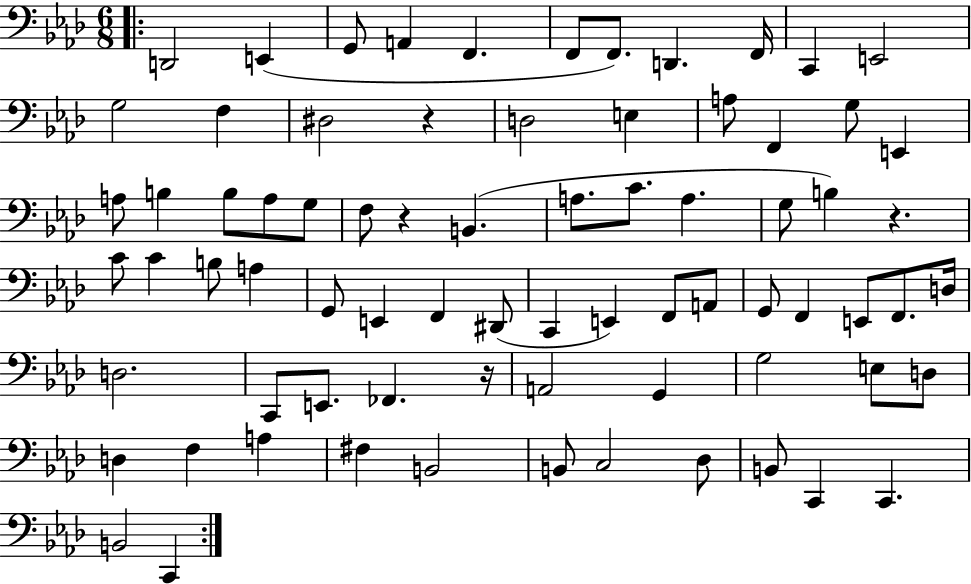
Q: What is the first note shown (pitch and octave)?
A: D2